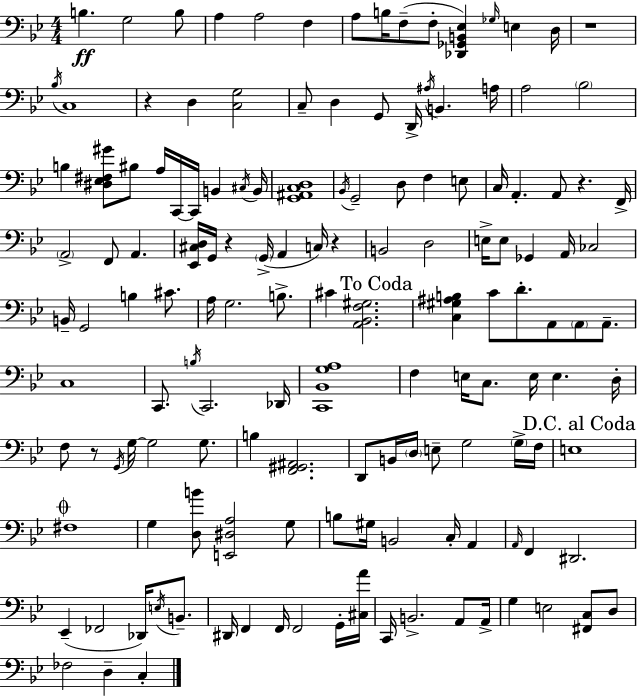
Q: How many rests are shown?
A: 6